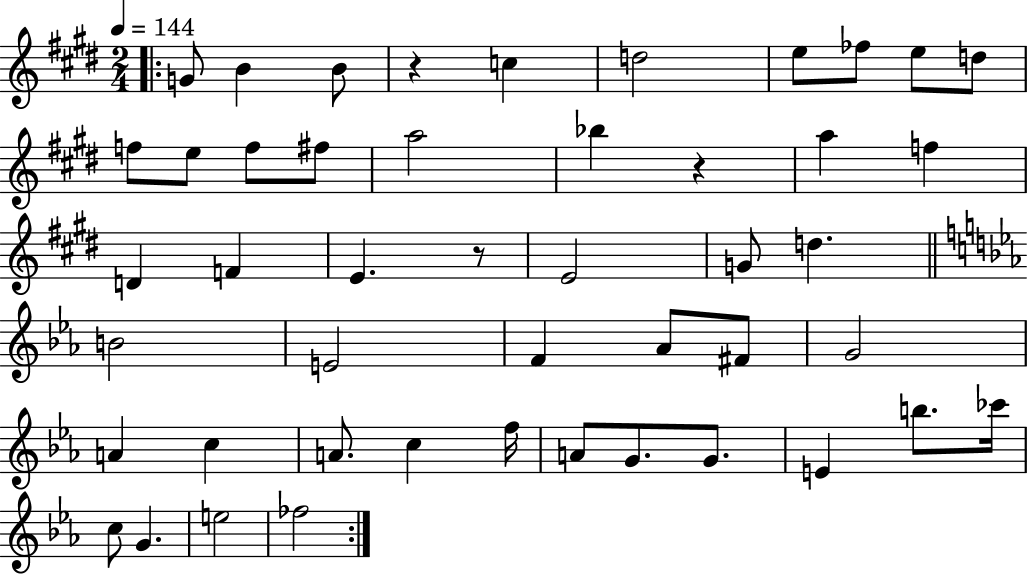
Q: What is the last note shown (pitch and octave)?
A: Fb5